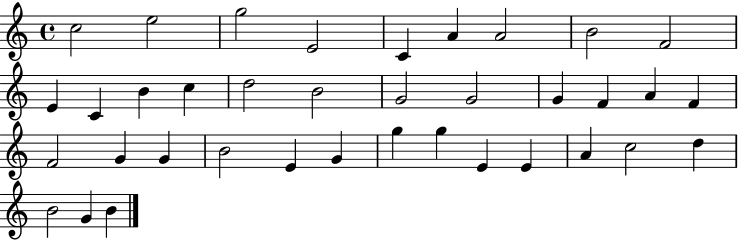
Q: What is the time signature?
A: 4/4